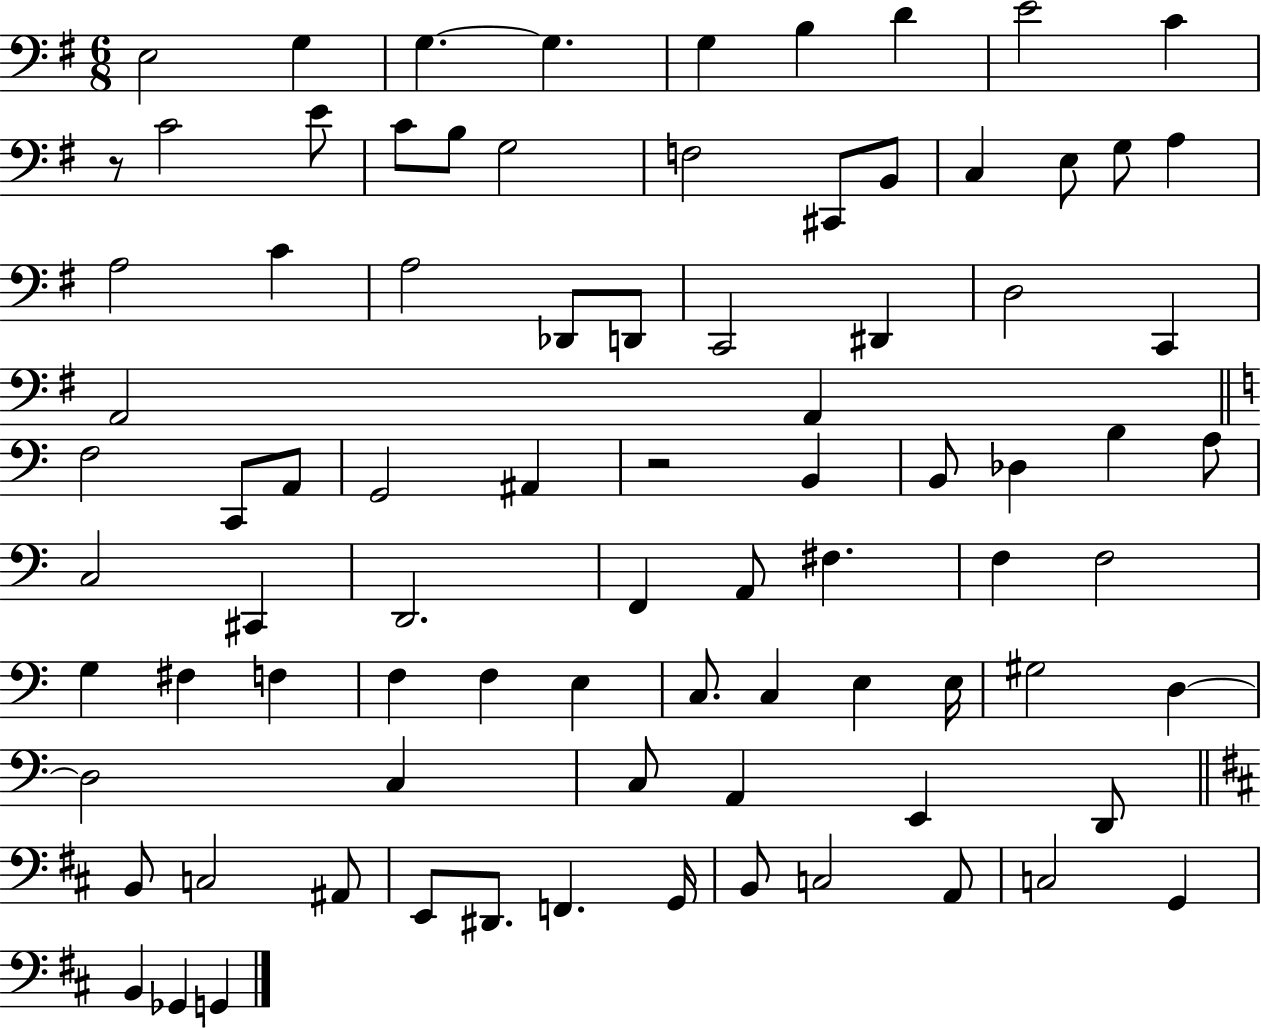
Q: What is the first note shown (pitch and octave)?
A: E3